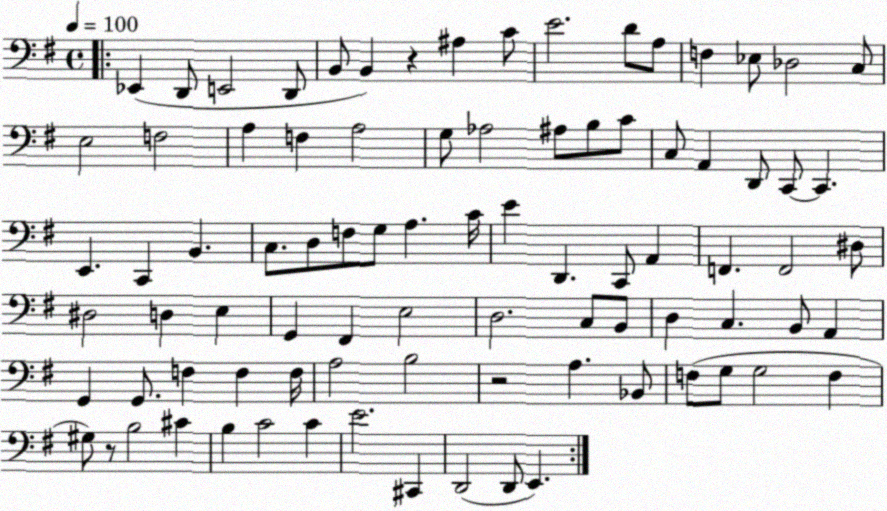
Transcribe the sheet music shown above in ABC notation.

X:1
T:
M:C
L:1/8
Q:1/4=100
K:G clef=bass
|: (_E,,2 D,, =E,,4 D,, | B,, B,,2) z2 ^A,2 C | E6 D A, | =F,2 _E, _D,4 C, |
E,4 =F,4 | A,2 =F,2 A,4 | G, _A,4 ^A, B, C | C, A,,2 D,, C,,- C,,3 |
E,,3 C,,2 B,,3 | C,3/2 D, =F, G, A,3 C/2 | E2 D,,3 C,, A,,2 | =F,,3 =F,,4 ^D, |
^D,4 =D,2 E,2 | G,,2 F,,2 E,4 | D,6 C, B,, | D,2 C,3 B,, A,,2 |
G,,2 G,,3/2 =F,2 =F,2 =F,/2 | A,4 B,4 | z4 A,3 _B,, | (=F, G, G,4 =F,2 |
^G,) z B,4 ^C2 | B,2 C4 C2 | E6 ^C,,2 | (D,,4 D,, E,,3) :|